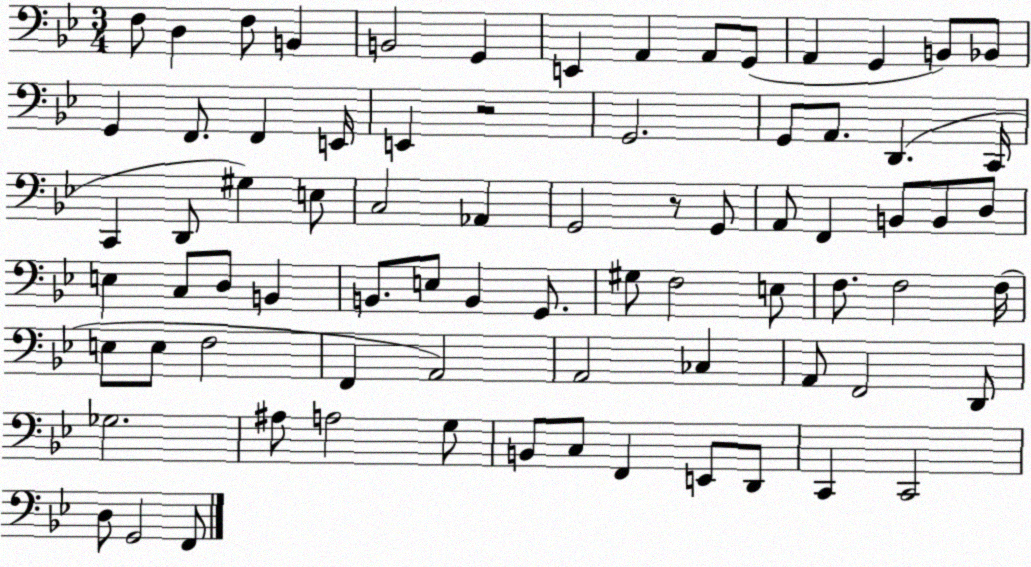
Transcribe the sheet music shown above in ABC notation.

X:1
T:
M:3/4
L:1/8
K:Bb clef=bass
F, D,2 F, =B,,2 | =B,,4 G,,2 | =E,,2 A,,2 A,, (G,, | A,,2 G,,2 =B,,) _B,, |
G,,2 F,,3/2 F,,2 =E,,/2 | =E,,2 z4 | G,,6 | G,, A,,3/2 (D,,3 C,,/2 |
C,,2 D,, ^G,2) =E, | C,4 _A,,2 | G,,4 z G,, | A,, F,,2 =B,, =B,, D, |
=E,2 C, D, =B,,2 | =B,,3/2 =E, =B,,2 G,,3/2 | ^G, F,4 =E, | F,3/2 F,4 (F,/2 |
=E, =E, F,4 | F,,2 A,,4) | A,,4 _C,2 | A,, F,,4 D,, |
_G,6 | ^A, =A,4 G, | =B,, C, F,,2 =E,, D,, | C,,2 C,,4 |
D, G,,4 F,, |]